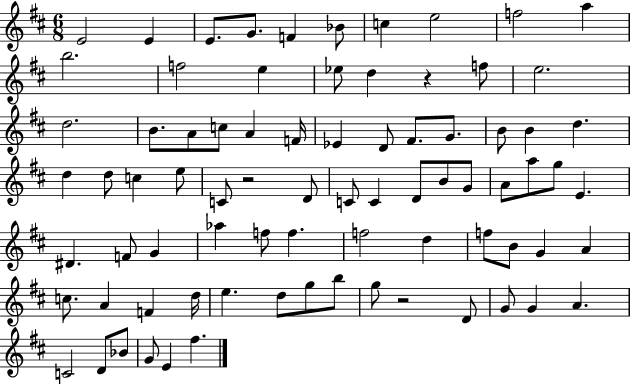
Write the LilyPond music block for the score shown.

{
  \clef treble
  \numericTimeSignature
  \time 6/8
  \key d \major
  e'2 e'4 | e'8. g'8. f'4 bes'8 | c''4 e''2 | f''2 a''4 | \break b''2. | f''2 e''4 | ees''8 d''4 r4 f''8 | e''2. | \break d''2. | b'8. a'8 c''8 a'4 f'16 | ees'4 d'8 fis'8. g'8. | b'8 b'4 d''4. | \break d''4 d''8 c''4 e''8 | c'8 r2 d'8 | c'8 c'4 d'8 b'8 g'8 | a'8 a''8 g''8 e'4. | \break dis'4. f'8 g'4 | aes''4 f''8 f''4. | f''2 d''4 | f''8 b'8 g'4 a'4 | \break c''8. a'4 f'4 d''16 | e''4. d''8 g''8 b''8 | g''8 r2 d'8 | g'8 g'4 a'4. | \break c'2 d'8 bes'8 | g'8 e'4 fis''4. | \bar "|."
}